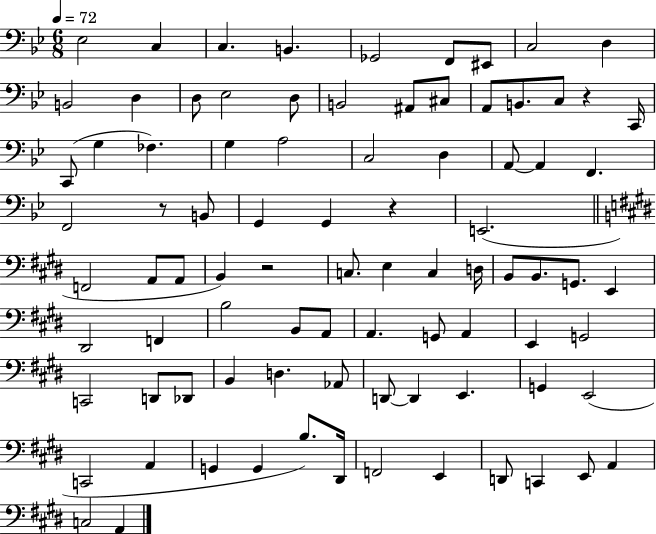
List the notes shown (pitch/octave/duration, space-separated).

Eb3/h C3/q C3/q. B2/q. Gb2/h F2/e E#2/e C3/h D3/q B2/h D3/q D3/e Eb3/h D3/e B2/h A#2/e C#3/e A2/e B2/e. C3/e R/q C2/s C2/e G3/q Fb3/q. G3/q A3/h C3/h D3/q A2/e A2/q F2/q. F2/h R/e B2/e G2/q G2/q R/q E2/h. F2/h A2/e A2/e B2/q R/h C3/e. E3/q C3/q D3/s B2/e B2/e. G2/e. E2/q D#2/h F2/q B3/h B2/e A2/e A2/q. G2/e A2/q E2/q G2/h C2/h D2/e Db2/e B2/q D3/q. Ab2/e D2/e D2/q E2/q. G2/q E2/h C2/h A2/q G2/q G2/q B3/e. D#2/s F2/h E2/q D2/e C2/q E2/e A2/q C3/h A2/q